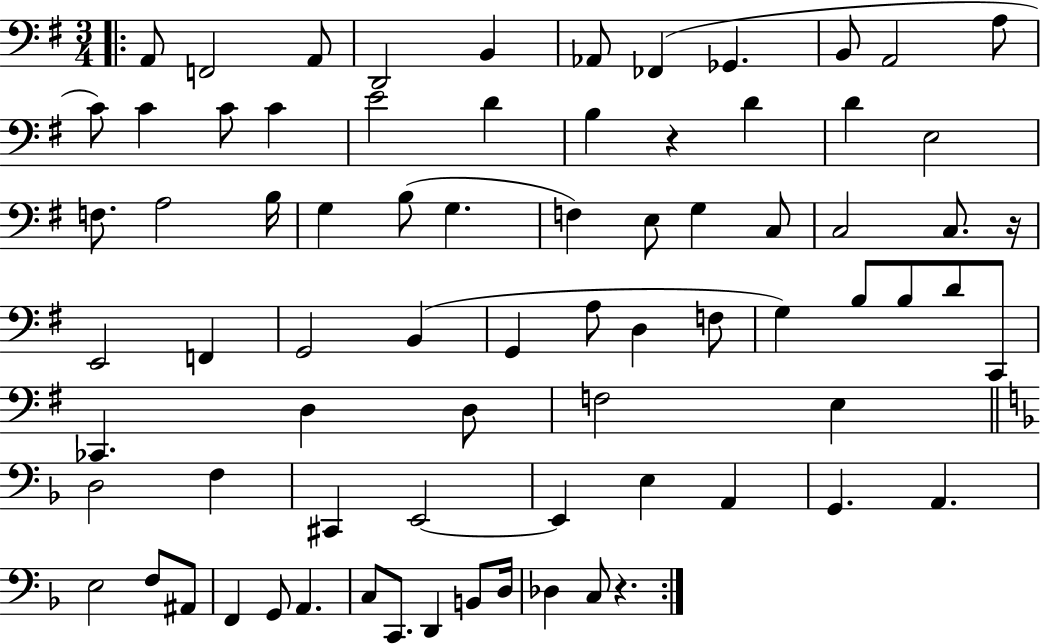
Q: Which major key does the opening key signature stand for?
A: G major